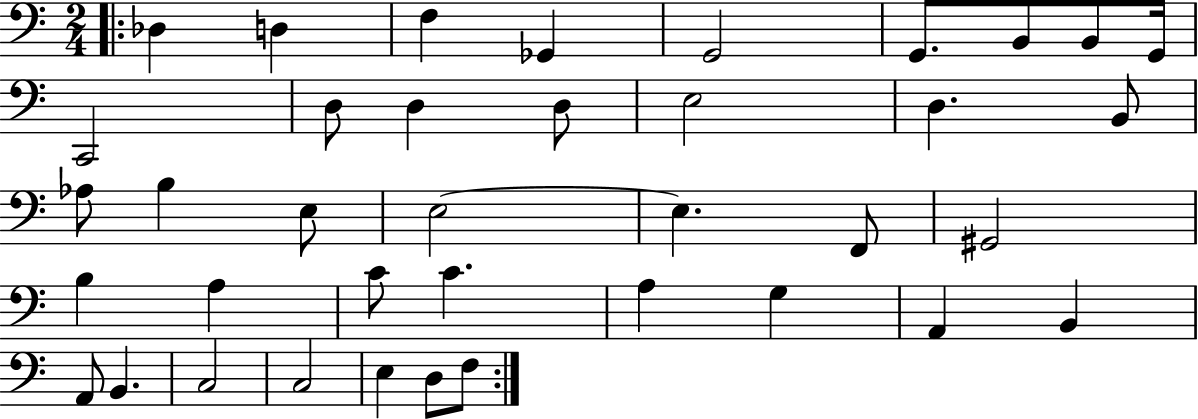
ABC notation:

X:1
T:
M:2/4
L:1/8
K:C clef=bass
|: _D,2 =D,2 | F,2 _G,,2 | G,,4 | G,,3/2 B,, B,, G,,/2 |
C,,4 | D, D,2 D, | E,4 | D,3 B,, |
_A, B,2 E, | E,4- | E,3 F,, | ^G,,4 |
B,2 A,2 | C C3 | A,2 G,2 | A,,2 B,,2 |
A,, B,,3 | C,4 | C,4 | E,2 D, F, :|